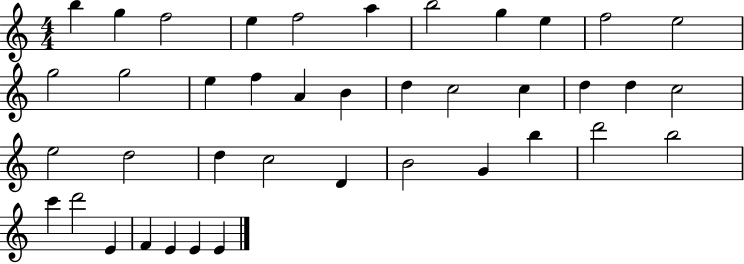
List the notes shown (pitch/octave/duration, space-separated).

B5/q G5/q F5/h E5/q F5/h A5/q B5/h G5/q E5/q F5/h E5/h G5/h G5/h E5/q F5/q A4/q B4/q D5/q C5/h C5/q D5/q D5/q C5/h E5/h D5/h D5/q C5/h D4/q B4/h G4/q B5/q D6/h B5/h C6/q D6/h E4/q F4/q E4/q E4/q E4/q